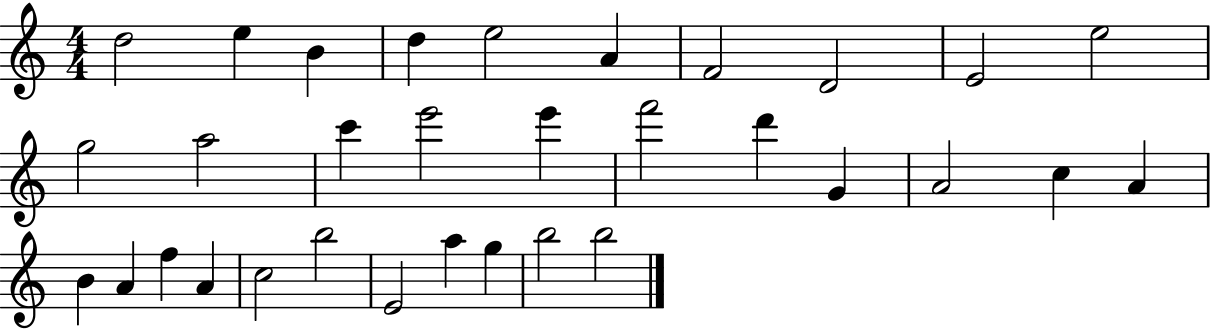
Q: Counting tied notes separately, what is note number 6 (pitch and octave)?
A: A4